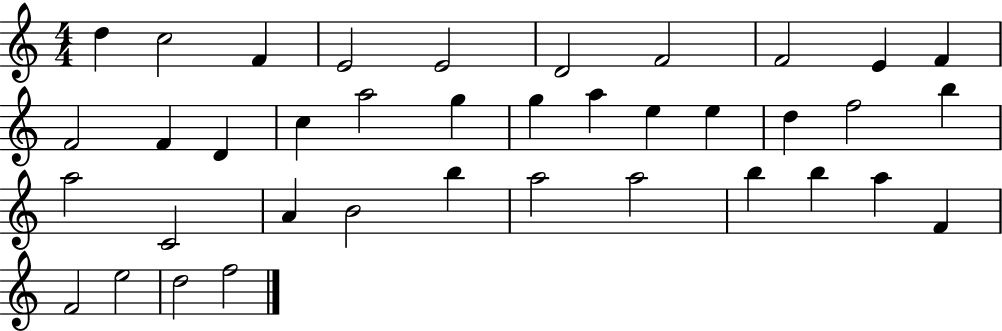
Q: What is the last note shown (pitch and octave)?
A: F5